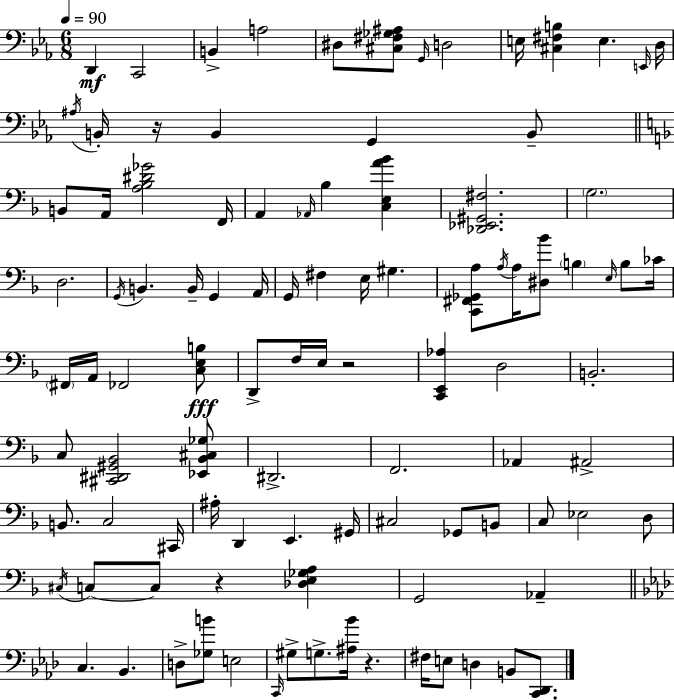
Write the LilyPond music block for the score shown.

{
  \clef bass
  \numericTimeSignature
  \time 6/8
  \key c \minor
  \tempo 4 = 90
  d,4\mf c,2 | b,4-> a2 | dis8 <cis fis ges ais>8 \grace { g,16 } d2 | e16 <cis fis b>4 e4. \grace { e,16 } d16 | \break \acciaccatura { ais16 } b,16-. r16 b,4 g,4 b,8-- | \bar "||" \break \key f \major b,8 a,16 <a bes dis' ges'>2 f,16 | a,4 \grace { aes,16 } bes4 <c e a' bes'>4 | <des, ees, gis, fis>2. | \parenthesize g2. | \break d2. | \acciaccatura { g,16 } b,4. b,16-- g,4 a,16 | g,16 fis4 e16 gis4. | <c, fis, ges, a>8 \acciaccatura { a16 } a16 <dis bes'>8 \parenthesize b4 \grace { e16 } b8 ces'16 | \break \parenthesize fis,16 a,16 fes,2 <c e b>8\fff | d,8-> f16 e16 r2 | <c, e, aes>4 d2 | b,2.-. | \break c8 <cis, dis, gis, bes,>2 <ees, bes, cis ges>8 | dis,2.-> | f,2. | aes,4 ais,2-> | \break b,8. c2 cis,16 | ais16-. d,4 e,4. gis,16 | cis2 ges,8 b,8 | c8 ees2 d8 | \break \acciaccatura { cis16 } c8~ c8 r4 <des e ges a>4 | g,2 aes,4-- | \bar "||" \break \key f \minor c4. bes,4. | d8-> <ges b'>8 e2 | \grace { c,16 } gis8-> g8.-> <ais bes'>16 r4. | fis16 e8 d4 b,8 <c, des,>8. | \break \bar "|."
}